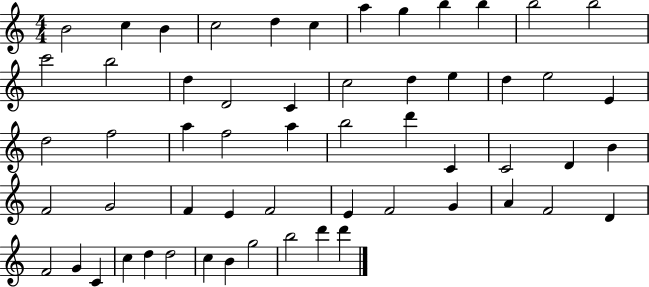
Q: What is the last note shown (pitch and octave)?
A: D6